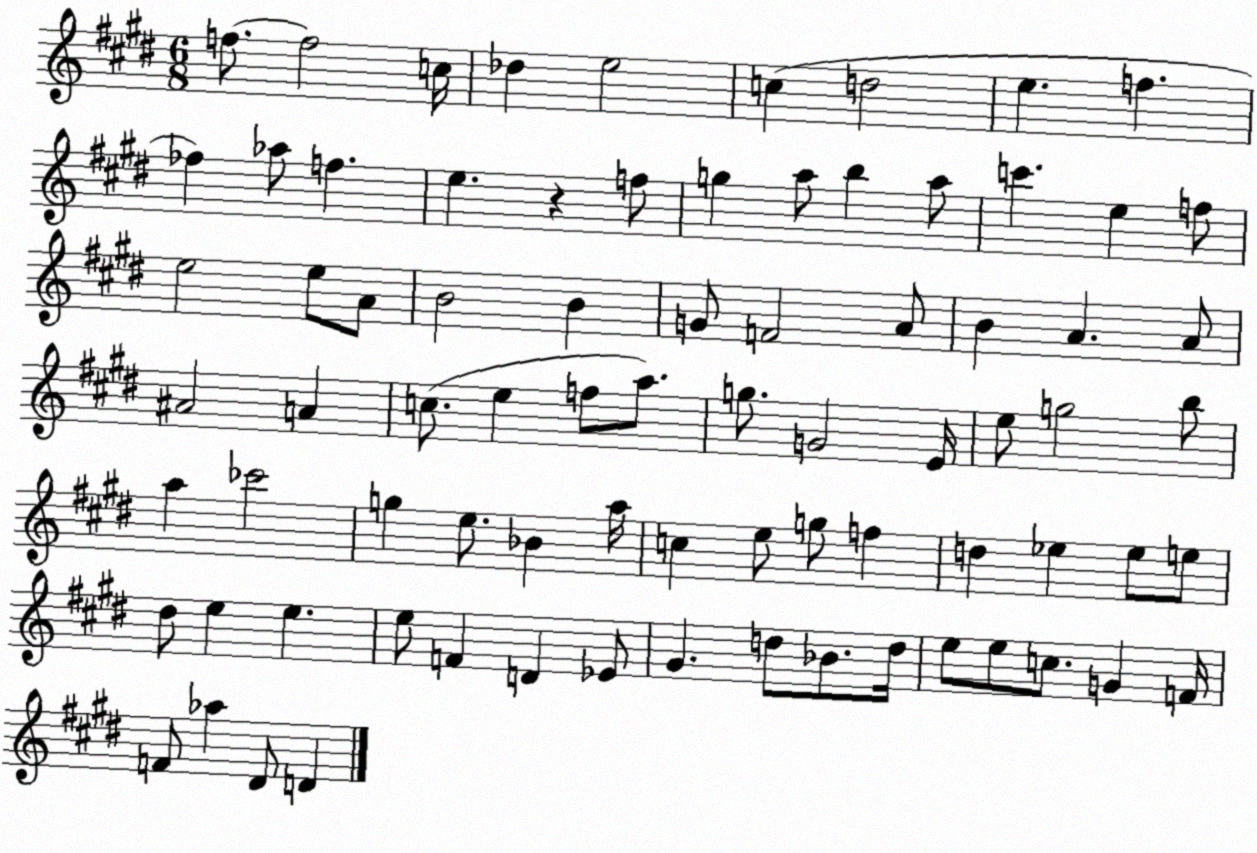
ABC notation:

X:1
T:
M:6/8
L:1/8
K:E
=f3/2- =f4 =c/2 | _d2 e4 | (=c2 =d4 | e3 =f3 |
_f2) _a =f3 | e3 z2 =f | =g2 a b2 a | =c'3 e2 =f |
e4 e A | B4 B2 | =G =F4 A | B2 A3 A |
^A4 =A2 | (=c3/2 e2 =f a3/2) | =g3/2 =G4 E/2 | e =g4 b |
a2 _c'4 | =g2 e3/2 _B2 a/2 | =c2 e =g =f2 | =d2 _e2 _e =e |
d e2 e3 | e =F2 =D2 _E | G3 =d _B3/2 =d/2 | e e =c3/2 =G2 =F/2 |
=F _a2 D =D2 |]